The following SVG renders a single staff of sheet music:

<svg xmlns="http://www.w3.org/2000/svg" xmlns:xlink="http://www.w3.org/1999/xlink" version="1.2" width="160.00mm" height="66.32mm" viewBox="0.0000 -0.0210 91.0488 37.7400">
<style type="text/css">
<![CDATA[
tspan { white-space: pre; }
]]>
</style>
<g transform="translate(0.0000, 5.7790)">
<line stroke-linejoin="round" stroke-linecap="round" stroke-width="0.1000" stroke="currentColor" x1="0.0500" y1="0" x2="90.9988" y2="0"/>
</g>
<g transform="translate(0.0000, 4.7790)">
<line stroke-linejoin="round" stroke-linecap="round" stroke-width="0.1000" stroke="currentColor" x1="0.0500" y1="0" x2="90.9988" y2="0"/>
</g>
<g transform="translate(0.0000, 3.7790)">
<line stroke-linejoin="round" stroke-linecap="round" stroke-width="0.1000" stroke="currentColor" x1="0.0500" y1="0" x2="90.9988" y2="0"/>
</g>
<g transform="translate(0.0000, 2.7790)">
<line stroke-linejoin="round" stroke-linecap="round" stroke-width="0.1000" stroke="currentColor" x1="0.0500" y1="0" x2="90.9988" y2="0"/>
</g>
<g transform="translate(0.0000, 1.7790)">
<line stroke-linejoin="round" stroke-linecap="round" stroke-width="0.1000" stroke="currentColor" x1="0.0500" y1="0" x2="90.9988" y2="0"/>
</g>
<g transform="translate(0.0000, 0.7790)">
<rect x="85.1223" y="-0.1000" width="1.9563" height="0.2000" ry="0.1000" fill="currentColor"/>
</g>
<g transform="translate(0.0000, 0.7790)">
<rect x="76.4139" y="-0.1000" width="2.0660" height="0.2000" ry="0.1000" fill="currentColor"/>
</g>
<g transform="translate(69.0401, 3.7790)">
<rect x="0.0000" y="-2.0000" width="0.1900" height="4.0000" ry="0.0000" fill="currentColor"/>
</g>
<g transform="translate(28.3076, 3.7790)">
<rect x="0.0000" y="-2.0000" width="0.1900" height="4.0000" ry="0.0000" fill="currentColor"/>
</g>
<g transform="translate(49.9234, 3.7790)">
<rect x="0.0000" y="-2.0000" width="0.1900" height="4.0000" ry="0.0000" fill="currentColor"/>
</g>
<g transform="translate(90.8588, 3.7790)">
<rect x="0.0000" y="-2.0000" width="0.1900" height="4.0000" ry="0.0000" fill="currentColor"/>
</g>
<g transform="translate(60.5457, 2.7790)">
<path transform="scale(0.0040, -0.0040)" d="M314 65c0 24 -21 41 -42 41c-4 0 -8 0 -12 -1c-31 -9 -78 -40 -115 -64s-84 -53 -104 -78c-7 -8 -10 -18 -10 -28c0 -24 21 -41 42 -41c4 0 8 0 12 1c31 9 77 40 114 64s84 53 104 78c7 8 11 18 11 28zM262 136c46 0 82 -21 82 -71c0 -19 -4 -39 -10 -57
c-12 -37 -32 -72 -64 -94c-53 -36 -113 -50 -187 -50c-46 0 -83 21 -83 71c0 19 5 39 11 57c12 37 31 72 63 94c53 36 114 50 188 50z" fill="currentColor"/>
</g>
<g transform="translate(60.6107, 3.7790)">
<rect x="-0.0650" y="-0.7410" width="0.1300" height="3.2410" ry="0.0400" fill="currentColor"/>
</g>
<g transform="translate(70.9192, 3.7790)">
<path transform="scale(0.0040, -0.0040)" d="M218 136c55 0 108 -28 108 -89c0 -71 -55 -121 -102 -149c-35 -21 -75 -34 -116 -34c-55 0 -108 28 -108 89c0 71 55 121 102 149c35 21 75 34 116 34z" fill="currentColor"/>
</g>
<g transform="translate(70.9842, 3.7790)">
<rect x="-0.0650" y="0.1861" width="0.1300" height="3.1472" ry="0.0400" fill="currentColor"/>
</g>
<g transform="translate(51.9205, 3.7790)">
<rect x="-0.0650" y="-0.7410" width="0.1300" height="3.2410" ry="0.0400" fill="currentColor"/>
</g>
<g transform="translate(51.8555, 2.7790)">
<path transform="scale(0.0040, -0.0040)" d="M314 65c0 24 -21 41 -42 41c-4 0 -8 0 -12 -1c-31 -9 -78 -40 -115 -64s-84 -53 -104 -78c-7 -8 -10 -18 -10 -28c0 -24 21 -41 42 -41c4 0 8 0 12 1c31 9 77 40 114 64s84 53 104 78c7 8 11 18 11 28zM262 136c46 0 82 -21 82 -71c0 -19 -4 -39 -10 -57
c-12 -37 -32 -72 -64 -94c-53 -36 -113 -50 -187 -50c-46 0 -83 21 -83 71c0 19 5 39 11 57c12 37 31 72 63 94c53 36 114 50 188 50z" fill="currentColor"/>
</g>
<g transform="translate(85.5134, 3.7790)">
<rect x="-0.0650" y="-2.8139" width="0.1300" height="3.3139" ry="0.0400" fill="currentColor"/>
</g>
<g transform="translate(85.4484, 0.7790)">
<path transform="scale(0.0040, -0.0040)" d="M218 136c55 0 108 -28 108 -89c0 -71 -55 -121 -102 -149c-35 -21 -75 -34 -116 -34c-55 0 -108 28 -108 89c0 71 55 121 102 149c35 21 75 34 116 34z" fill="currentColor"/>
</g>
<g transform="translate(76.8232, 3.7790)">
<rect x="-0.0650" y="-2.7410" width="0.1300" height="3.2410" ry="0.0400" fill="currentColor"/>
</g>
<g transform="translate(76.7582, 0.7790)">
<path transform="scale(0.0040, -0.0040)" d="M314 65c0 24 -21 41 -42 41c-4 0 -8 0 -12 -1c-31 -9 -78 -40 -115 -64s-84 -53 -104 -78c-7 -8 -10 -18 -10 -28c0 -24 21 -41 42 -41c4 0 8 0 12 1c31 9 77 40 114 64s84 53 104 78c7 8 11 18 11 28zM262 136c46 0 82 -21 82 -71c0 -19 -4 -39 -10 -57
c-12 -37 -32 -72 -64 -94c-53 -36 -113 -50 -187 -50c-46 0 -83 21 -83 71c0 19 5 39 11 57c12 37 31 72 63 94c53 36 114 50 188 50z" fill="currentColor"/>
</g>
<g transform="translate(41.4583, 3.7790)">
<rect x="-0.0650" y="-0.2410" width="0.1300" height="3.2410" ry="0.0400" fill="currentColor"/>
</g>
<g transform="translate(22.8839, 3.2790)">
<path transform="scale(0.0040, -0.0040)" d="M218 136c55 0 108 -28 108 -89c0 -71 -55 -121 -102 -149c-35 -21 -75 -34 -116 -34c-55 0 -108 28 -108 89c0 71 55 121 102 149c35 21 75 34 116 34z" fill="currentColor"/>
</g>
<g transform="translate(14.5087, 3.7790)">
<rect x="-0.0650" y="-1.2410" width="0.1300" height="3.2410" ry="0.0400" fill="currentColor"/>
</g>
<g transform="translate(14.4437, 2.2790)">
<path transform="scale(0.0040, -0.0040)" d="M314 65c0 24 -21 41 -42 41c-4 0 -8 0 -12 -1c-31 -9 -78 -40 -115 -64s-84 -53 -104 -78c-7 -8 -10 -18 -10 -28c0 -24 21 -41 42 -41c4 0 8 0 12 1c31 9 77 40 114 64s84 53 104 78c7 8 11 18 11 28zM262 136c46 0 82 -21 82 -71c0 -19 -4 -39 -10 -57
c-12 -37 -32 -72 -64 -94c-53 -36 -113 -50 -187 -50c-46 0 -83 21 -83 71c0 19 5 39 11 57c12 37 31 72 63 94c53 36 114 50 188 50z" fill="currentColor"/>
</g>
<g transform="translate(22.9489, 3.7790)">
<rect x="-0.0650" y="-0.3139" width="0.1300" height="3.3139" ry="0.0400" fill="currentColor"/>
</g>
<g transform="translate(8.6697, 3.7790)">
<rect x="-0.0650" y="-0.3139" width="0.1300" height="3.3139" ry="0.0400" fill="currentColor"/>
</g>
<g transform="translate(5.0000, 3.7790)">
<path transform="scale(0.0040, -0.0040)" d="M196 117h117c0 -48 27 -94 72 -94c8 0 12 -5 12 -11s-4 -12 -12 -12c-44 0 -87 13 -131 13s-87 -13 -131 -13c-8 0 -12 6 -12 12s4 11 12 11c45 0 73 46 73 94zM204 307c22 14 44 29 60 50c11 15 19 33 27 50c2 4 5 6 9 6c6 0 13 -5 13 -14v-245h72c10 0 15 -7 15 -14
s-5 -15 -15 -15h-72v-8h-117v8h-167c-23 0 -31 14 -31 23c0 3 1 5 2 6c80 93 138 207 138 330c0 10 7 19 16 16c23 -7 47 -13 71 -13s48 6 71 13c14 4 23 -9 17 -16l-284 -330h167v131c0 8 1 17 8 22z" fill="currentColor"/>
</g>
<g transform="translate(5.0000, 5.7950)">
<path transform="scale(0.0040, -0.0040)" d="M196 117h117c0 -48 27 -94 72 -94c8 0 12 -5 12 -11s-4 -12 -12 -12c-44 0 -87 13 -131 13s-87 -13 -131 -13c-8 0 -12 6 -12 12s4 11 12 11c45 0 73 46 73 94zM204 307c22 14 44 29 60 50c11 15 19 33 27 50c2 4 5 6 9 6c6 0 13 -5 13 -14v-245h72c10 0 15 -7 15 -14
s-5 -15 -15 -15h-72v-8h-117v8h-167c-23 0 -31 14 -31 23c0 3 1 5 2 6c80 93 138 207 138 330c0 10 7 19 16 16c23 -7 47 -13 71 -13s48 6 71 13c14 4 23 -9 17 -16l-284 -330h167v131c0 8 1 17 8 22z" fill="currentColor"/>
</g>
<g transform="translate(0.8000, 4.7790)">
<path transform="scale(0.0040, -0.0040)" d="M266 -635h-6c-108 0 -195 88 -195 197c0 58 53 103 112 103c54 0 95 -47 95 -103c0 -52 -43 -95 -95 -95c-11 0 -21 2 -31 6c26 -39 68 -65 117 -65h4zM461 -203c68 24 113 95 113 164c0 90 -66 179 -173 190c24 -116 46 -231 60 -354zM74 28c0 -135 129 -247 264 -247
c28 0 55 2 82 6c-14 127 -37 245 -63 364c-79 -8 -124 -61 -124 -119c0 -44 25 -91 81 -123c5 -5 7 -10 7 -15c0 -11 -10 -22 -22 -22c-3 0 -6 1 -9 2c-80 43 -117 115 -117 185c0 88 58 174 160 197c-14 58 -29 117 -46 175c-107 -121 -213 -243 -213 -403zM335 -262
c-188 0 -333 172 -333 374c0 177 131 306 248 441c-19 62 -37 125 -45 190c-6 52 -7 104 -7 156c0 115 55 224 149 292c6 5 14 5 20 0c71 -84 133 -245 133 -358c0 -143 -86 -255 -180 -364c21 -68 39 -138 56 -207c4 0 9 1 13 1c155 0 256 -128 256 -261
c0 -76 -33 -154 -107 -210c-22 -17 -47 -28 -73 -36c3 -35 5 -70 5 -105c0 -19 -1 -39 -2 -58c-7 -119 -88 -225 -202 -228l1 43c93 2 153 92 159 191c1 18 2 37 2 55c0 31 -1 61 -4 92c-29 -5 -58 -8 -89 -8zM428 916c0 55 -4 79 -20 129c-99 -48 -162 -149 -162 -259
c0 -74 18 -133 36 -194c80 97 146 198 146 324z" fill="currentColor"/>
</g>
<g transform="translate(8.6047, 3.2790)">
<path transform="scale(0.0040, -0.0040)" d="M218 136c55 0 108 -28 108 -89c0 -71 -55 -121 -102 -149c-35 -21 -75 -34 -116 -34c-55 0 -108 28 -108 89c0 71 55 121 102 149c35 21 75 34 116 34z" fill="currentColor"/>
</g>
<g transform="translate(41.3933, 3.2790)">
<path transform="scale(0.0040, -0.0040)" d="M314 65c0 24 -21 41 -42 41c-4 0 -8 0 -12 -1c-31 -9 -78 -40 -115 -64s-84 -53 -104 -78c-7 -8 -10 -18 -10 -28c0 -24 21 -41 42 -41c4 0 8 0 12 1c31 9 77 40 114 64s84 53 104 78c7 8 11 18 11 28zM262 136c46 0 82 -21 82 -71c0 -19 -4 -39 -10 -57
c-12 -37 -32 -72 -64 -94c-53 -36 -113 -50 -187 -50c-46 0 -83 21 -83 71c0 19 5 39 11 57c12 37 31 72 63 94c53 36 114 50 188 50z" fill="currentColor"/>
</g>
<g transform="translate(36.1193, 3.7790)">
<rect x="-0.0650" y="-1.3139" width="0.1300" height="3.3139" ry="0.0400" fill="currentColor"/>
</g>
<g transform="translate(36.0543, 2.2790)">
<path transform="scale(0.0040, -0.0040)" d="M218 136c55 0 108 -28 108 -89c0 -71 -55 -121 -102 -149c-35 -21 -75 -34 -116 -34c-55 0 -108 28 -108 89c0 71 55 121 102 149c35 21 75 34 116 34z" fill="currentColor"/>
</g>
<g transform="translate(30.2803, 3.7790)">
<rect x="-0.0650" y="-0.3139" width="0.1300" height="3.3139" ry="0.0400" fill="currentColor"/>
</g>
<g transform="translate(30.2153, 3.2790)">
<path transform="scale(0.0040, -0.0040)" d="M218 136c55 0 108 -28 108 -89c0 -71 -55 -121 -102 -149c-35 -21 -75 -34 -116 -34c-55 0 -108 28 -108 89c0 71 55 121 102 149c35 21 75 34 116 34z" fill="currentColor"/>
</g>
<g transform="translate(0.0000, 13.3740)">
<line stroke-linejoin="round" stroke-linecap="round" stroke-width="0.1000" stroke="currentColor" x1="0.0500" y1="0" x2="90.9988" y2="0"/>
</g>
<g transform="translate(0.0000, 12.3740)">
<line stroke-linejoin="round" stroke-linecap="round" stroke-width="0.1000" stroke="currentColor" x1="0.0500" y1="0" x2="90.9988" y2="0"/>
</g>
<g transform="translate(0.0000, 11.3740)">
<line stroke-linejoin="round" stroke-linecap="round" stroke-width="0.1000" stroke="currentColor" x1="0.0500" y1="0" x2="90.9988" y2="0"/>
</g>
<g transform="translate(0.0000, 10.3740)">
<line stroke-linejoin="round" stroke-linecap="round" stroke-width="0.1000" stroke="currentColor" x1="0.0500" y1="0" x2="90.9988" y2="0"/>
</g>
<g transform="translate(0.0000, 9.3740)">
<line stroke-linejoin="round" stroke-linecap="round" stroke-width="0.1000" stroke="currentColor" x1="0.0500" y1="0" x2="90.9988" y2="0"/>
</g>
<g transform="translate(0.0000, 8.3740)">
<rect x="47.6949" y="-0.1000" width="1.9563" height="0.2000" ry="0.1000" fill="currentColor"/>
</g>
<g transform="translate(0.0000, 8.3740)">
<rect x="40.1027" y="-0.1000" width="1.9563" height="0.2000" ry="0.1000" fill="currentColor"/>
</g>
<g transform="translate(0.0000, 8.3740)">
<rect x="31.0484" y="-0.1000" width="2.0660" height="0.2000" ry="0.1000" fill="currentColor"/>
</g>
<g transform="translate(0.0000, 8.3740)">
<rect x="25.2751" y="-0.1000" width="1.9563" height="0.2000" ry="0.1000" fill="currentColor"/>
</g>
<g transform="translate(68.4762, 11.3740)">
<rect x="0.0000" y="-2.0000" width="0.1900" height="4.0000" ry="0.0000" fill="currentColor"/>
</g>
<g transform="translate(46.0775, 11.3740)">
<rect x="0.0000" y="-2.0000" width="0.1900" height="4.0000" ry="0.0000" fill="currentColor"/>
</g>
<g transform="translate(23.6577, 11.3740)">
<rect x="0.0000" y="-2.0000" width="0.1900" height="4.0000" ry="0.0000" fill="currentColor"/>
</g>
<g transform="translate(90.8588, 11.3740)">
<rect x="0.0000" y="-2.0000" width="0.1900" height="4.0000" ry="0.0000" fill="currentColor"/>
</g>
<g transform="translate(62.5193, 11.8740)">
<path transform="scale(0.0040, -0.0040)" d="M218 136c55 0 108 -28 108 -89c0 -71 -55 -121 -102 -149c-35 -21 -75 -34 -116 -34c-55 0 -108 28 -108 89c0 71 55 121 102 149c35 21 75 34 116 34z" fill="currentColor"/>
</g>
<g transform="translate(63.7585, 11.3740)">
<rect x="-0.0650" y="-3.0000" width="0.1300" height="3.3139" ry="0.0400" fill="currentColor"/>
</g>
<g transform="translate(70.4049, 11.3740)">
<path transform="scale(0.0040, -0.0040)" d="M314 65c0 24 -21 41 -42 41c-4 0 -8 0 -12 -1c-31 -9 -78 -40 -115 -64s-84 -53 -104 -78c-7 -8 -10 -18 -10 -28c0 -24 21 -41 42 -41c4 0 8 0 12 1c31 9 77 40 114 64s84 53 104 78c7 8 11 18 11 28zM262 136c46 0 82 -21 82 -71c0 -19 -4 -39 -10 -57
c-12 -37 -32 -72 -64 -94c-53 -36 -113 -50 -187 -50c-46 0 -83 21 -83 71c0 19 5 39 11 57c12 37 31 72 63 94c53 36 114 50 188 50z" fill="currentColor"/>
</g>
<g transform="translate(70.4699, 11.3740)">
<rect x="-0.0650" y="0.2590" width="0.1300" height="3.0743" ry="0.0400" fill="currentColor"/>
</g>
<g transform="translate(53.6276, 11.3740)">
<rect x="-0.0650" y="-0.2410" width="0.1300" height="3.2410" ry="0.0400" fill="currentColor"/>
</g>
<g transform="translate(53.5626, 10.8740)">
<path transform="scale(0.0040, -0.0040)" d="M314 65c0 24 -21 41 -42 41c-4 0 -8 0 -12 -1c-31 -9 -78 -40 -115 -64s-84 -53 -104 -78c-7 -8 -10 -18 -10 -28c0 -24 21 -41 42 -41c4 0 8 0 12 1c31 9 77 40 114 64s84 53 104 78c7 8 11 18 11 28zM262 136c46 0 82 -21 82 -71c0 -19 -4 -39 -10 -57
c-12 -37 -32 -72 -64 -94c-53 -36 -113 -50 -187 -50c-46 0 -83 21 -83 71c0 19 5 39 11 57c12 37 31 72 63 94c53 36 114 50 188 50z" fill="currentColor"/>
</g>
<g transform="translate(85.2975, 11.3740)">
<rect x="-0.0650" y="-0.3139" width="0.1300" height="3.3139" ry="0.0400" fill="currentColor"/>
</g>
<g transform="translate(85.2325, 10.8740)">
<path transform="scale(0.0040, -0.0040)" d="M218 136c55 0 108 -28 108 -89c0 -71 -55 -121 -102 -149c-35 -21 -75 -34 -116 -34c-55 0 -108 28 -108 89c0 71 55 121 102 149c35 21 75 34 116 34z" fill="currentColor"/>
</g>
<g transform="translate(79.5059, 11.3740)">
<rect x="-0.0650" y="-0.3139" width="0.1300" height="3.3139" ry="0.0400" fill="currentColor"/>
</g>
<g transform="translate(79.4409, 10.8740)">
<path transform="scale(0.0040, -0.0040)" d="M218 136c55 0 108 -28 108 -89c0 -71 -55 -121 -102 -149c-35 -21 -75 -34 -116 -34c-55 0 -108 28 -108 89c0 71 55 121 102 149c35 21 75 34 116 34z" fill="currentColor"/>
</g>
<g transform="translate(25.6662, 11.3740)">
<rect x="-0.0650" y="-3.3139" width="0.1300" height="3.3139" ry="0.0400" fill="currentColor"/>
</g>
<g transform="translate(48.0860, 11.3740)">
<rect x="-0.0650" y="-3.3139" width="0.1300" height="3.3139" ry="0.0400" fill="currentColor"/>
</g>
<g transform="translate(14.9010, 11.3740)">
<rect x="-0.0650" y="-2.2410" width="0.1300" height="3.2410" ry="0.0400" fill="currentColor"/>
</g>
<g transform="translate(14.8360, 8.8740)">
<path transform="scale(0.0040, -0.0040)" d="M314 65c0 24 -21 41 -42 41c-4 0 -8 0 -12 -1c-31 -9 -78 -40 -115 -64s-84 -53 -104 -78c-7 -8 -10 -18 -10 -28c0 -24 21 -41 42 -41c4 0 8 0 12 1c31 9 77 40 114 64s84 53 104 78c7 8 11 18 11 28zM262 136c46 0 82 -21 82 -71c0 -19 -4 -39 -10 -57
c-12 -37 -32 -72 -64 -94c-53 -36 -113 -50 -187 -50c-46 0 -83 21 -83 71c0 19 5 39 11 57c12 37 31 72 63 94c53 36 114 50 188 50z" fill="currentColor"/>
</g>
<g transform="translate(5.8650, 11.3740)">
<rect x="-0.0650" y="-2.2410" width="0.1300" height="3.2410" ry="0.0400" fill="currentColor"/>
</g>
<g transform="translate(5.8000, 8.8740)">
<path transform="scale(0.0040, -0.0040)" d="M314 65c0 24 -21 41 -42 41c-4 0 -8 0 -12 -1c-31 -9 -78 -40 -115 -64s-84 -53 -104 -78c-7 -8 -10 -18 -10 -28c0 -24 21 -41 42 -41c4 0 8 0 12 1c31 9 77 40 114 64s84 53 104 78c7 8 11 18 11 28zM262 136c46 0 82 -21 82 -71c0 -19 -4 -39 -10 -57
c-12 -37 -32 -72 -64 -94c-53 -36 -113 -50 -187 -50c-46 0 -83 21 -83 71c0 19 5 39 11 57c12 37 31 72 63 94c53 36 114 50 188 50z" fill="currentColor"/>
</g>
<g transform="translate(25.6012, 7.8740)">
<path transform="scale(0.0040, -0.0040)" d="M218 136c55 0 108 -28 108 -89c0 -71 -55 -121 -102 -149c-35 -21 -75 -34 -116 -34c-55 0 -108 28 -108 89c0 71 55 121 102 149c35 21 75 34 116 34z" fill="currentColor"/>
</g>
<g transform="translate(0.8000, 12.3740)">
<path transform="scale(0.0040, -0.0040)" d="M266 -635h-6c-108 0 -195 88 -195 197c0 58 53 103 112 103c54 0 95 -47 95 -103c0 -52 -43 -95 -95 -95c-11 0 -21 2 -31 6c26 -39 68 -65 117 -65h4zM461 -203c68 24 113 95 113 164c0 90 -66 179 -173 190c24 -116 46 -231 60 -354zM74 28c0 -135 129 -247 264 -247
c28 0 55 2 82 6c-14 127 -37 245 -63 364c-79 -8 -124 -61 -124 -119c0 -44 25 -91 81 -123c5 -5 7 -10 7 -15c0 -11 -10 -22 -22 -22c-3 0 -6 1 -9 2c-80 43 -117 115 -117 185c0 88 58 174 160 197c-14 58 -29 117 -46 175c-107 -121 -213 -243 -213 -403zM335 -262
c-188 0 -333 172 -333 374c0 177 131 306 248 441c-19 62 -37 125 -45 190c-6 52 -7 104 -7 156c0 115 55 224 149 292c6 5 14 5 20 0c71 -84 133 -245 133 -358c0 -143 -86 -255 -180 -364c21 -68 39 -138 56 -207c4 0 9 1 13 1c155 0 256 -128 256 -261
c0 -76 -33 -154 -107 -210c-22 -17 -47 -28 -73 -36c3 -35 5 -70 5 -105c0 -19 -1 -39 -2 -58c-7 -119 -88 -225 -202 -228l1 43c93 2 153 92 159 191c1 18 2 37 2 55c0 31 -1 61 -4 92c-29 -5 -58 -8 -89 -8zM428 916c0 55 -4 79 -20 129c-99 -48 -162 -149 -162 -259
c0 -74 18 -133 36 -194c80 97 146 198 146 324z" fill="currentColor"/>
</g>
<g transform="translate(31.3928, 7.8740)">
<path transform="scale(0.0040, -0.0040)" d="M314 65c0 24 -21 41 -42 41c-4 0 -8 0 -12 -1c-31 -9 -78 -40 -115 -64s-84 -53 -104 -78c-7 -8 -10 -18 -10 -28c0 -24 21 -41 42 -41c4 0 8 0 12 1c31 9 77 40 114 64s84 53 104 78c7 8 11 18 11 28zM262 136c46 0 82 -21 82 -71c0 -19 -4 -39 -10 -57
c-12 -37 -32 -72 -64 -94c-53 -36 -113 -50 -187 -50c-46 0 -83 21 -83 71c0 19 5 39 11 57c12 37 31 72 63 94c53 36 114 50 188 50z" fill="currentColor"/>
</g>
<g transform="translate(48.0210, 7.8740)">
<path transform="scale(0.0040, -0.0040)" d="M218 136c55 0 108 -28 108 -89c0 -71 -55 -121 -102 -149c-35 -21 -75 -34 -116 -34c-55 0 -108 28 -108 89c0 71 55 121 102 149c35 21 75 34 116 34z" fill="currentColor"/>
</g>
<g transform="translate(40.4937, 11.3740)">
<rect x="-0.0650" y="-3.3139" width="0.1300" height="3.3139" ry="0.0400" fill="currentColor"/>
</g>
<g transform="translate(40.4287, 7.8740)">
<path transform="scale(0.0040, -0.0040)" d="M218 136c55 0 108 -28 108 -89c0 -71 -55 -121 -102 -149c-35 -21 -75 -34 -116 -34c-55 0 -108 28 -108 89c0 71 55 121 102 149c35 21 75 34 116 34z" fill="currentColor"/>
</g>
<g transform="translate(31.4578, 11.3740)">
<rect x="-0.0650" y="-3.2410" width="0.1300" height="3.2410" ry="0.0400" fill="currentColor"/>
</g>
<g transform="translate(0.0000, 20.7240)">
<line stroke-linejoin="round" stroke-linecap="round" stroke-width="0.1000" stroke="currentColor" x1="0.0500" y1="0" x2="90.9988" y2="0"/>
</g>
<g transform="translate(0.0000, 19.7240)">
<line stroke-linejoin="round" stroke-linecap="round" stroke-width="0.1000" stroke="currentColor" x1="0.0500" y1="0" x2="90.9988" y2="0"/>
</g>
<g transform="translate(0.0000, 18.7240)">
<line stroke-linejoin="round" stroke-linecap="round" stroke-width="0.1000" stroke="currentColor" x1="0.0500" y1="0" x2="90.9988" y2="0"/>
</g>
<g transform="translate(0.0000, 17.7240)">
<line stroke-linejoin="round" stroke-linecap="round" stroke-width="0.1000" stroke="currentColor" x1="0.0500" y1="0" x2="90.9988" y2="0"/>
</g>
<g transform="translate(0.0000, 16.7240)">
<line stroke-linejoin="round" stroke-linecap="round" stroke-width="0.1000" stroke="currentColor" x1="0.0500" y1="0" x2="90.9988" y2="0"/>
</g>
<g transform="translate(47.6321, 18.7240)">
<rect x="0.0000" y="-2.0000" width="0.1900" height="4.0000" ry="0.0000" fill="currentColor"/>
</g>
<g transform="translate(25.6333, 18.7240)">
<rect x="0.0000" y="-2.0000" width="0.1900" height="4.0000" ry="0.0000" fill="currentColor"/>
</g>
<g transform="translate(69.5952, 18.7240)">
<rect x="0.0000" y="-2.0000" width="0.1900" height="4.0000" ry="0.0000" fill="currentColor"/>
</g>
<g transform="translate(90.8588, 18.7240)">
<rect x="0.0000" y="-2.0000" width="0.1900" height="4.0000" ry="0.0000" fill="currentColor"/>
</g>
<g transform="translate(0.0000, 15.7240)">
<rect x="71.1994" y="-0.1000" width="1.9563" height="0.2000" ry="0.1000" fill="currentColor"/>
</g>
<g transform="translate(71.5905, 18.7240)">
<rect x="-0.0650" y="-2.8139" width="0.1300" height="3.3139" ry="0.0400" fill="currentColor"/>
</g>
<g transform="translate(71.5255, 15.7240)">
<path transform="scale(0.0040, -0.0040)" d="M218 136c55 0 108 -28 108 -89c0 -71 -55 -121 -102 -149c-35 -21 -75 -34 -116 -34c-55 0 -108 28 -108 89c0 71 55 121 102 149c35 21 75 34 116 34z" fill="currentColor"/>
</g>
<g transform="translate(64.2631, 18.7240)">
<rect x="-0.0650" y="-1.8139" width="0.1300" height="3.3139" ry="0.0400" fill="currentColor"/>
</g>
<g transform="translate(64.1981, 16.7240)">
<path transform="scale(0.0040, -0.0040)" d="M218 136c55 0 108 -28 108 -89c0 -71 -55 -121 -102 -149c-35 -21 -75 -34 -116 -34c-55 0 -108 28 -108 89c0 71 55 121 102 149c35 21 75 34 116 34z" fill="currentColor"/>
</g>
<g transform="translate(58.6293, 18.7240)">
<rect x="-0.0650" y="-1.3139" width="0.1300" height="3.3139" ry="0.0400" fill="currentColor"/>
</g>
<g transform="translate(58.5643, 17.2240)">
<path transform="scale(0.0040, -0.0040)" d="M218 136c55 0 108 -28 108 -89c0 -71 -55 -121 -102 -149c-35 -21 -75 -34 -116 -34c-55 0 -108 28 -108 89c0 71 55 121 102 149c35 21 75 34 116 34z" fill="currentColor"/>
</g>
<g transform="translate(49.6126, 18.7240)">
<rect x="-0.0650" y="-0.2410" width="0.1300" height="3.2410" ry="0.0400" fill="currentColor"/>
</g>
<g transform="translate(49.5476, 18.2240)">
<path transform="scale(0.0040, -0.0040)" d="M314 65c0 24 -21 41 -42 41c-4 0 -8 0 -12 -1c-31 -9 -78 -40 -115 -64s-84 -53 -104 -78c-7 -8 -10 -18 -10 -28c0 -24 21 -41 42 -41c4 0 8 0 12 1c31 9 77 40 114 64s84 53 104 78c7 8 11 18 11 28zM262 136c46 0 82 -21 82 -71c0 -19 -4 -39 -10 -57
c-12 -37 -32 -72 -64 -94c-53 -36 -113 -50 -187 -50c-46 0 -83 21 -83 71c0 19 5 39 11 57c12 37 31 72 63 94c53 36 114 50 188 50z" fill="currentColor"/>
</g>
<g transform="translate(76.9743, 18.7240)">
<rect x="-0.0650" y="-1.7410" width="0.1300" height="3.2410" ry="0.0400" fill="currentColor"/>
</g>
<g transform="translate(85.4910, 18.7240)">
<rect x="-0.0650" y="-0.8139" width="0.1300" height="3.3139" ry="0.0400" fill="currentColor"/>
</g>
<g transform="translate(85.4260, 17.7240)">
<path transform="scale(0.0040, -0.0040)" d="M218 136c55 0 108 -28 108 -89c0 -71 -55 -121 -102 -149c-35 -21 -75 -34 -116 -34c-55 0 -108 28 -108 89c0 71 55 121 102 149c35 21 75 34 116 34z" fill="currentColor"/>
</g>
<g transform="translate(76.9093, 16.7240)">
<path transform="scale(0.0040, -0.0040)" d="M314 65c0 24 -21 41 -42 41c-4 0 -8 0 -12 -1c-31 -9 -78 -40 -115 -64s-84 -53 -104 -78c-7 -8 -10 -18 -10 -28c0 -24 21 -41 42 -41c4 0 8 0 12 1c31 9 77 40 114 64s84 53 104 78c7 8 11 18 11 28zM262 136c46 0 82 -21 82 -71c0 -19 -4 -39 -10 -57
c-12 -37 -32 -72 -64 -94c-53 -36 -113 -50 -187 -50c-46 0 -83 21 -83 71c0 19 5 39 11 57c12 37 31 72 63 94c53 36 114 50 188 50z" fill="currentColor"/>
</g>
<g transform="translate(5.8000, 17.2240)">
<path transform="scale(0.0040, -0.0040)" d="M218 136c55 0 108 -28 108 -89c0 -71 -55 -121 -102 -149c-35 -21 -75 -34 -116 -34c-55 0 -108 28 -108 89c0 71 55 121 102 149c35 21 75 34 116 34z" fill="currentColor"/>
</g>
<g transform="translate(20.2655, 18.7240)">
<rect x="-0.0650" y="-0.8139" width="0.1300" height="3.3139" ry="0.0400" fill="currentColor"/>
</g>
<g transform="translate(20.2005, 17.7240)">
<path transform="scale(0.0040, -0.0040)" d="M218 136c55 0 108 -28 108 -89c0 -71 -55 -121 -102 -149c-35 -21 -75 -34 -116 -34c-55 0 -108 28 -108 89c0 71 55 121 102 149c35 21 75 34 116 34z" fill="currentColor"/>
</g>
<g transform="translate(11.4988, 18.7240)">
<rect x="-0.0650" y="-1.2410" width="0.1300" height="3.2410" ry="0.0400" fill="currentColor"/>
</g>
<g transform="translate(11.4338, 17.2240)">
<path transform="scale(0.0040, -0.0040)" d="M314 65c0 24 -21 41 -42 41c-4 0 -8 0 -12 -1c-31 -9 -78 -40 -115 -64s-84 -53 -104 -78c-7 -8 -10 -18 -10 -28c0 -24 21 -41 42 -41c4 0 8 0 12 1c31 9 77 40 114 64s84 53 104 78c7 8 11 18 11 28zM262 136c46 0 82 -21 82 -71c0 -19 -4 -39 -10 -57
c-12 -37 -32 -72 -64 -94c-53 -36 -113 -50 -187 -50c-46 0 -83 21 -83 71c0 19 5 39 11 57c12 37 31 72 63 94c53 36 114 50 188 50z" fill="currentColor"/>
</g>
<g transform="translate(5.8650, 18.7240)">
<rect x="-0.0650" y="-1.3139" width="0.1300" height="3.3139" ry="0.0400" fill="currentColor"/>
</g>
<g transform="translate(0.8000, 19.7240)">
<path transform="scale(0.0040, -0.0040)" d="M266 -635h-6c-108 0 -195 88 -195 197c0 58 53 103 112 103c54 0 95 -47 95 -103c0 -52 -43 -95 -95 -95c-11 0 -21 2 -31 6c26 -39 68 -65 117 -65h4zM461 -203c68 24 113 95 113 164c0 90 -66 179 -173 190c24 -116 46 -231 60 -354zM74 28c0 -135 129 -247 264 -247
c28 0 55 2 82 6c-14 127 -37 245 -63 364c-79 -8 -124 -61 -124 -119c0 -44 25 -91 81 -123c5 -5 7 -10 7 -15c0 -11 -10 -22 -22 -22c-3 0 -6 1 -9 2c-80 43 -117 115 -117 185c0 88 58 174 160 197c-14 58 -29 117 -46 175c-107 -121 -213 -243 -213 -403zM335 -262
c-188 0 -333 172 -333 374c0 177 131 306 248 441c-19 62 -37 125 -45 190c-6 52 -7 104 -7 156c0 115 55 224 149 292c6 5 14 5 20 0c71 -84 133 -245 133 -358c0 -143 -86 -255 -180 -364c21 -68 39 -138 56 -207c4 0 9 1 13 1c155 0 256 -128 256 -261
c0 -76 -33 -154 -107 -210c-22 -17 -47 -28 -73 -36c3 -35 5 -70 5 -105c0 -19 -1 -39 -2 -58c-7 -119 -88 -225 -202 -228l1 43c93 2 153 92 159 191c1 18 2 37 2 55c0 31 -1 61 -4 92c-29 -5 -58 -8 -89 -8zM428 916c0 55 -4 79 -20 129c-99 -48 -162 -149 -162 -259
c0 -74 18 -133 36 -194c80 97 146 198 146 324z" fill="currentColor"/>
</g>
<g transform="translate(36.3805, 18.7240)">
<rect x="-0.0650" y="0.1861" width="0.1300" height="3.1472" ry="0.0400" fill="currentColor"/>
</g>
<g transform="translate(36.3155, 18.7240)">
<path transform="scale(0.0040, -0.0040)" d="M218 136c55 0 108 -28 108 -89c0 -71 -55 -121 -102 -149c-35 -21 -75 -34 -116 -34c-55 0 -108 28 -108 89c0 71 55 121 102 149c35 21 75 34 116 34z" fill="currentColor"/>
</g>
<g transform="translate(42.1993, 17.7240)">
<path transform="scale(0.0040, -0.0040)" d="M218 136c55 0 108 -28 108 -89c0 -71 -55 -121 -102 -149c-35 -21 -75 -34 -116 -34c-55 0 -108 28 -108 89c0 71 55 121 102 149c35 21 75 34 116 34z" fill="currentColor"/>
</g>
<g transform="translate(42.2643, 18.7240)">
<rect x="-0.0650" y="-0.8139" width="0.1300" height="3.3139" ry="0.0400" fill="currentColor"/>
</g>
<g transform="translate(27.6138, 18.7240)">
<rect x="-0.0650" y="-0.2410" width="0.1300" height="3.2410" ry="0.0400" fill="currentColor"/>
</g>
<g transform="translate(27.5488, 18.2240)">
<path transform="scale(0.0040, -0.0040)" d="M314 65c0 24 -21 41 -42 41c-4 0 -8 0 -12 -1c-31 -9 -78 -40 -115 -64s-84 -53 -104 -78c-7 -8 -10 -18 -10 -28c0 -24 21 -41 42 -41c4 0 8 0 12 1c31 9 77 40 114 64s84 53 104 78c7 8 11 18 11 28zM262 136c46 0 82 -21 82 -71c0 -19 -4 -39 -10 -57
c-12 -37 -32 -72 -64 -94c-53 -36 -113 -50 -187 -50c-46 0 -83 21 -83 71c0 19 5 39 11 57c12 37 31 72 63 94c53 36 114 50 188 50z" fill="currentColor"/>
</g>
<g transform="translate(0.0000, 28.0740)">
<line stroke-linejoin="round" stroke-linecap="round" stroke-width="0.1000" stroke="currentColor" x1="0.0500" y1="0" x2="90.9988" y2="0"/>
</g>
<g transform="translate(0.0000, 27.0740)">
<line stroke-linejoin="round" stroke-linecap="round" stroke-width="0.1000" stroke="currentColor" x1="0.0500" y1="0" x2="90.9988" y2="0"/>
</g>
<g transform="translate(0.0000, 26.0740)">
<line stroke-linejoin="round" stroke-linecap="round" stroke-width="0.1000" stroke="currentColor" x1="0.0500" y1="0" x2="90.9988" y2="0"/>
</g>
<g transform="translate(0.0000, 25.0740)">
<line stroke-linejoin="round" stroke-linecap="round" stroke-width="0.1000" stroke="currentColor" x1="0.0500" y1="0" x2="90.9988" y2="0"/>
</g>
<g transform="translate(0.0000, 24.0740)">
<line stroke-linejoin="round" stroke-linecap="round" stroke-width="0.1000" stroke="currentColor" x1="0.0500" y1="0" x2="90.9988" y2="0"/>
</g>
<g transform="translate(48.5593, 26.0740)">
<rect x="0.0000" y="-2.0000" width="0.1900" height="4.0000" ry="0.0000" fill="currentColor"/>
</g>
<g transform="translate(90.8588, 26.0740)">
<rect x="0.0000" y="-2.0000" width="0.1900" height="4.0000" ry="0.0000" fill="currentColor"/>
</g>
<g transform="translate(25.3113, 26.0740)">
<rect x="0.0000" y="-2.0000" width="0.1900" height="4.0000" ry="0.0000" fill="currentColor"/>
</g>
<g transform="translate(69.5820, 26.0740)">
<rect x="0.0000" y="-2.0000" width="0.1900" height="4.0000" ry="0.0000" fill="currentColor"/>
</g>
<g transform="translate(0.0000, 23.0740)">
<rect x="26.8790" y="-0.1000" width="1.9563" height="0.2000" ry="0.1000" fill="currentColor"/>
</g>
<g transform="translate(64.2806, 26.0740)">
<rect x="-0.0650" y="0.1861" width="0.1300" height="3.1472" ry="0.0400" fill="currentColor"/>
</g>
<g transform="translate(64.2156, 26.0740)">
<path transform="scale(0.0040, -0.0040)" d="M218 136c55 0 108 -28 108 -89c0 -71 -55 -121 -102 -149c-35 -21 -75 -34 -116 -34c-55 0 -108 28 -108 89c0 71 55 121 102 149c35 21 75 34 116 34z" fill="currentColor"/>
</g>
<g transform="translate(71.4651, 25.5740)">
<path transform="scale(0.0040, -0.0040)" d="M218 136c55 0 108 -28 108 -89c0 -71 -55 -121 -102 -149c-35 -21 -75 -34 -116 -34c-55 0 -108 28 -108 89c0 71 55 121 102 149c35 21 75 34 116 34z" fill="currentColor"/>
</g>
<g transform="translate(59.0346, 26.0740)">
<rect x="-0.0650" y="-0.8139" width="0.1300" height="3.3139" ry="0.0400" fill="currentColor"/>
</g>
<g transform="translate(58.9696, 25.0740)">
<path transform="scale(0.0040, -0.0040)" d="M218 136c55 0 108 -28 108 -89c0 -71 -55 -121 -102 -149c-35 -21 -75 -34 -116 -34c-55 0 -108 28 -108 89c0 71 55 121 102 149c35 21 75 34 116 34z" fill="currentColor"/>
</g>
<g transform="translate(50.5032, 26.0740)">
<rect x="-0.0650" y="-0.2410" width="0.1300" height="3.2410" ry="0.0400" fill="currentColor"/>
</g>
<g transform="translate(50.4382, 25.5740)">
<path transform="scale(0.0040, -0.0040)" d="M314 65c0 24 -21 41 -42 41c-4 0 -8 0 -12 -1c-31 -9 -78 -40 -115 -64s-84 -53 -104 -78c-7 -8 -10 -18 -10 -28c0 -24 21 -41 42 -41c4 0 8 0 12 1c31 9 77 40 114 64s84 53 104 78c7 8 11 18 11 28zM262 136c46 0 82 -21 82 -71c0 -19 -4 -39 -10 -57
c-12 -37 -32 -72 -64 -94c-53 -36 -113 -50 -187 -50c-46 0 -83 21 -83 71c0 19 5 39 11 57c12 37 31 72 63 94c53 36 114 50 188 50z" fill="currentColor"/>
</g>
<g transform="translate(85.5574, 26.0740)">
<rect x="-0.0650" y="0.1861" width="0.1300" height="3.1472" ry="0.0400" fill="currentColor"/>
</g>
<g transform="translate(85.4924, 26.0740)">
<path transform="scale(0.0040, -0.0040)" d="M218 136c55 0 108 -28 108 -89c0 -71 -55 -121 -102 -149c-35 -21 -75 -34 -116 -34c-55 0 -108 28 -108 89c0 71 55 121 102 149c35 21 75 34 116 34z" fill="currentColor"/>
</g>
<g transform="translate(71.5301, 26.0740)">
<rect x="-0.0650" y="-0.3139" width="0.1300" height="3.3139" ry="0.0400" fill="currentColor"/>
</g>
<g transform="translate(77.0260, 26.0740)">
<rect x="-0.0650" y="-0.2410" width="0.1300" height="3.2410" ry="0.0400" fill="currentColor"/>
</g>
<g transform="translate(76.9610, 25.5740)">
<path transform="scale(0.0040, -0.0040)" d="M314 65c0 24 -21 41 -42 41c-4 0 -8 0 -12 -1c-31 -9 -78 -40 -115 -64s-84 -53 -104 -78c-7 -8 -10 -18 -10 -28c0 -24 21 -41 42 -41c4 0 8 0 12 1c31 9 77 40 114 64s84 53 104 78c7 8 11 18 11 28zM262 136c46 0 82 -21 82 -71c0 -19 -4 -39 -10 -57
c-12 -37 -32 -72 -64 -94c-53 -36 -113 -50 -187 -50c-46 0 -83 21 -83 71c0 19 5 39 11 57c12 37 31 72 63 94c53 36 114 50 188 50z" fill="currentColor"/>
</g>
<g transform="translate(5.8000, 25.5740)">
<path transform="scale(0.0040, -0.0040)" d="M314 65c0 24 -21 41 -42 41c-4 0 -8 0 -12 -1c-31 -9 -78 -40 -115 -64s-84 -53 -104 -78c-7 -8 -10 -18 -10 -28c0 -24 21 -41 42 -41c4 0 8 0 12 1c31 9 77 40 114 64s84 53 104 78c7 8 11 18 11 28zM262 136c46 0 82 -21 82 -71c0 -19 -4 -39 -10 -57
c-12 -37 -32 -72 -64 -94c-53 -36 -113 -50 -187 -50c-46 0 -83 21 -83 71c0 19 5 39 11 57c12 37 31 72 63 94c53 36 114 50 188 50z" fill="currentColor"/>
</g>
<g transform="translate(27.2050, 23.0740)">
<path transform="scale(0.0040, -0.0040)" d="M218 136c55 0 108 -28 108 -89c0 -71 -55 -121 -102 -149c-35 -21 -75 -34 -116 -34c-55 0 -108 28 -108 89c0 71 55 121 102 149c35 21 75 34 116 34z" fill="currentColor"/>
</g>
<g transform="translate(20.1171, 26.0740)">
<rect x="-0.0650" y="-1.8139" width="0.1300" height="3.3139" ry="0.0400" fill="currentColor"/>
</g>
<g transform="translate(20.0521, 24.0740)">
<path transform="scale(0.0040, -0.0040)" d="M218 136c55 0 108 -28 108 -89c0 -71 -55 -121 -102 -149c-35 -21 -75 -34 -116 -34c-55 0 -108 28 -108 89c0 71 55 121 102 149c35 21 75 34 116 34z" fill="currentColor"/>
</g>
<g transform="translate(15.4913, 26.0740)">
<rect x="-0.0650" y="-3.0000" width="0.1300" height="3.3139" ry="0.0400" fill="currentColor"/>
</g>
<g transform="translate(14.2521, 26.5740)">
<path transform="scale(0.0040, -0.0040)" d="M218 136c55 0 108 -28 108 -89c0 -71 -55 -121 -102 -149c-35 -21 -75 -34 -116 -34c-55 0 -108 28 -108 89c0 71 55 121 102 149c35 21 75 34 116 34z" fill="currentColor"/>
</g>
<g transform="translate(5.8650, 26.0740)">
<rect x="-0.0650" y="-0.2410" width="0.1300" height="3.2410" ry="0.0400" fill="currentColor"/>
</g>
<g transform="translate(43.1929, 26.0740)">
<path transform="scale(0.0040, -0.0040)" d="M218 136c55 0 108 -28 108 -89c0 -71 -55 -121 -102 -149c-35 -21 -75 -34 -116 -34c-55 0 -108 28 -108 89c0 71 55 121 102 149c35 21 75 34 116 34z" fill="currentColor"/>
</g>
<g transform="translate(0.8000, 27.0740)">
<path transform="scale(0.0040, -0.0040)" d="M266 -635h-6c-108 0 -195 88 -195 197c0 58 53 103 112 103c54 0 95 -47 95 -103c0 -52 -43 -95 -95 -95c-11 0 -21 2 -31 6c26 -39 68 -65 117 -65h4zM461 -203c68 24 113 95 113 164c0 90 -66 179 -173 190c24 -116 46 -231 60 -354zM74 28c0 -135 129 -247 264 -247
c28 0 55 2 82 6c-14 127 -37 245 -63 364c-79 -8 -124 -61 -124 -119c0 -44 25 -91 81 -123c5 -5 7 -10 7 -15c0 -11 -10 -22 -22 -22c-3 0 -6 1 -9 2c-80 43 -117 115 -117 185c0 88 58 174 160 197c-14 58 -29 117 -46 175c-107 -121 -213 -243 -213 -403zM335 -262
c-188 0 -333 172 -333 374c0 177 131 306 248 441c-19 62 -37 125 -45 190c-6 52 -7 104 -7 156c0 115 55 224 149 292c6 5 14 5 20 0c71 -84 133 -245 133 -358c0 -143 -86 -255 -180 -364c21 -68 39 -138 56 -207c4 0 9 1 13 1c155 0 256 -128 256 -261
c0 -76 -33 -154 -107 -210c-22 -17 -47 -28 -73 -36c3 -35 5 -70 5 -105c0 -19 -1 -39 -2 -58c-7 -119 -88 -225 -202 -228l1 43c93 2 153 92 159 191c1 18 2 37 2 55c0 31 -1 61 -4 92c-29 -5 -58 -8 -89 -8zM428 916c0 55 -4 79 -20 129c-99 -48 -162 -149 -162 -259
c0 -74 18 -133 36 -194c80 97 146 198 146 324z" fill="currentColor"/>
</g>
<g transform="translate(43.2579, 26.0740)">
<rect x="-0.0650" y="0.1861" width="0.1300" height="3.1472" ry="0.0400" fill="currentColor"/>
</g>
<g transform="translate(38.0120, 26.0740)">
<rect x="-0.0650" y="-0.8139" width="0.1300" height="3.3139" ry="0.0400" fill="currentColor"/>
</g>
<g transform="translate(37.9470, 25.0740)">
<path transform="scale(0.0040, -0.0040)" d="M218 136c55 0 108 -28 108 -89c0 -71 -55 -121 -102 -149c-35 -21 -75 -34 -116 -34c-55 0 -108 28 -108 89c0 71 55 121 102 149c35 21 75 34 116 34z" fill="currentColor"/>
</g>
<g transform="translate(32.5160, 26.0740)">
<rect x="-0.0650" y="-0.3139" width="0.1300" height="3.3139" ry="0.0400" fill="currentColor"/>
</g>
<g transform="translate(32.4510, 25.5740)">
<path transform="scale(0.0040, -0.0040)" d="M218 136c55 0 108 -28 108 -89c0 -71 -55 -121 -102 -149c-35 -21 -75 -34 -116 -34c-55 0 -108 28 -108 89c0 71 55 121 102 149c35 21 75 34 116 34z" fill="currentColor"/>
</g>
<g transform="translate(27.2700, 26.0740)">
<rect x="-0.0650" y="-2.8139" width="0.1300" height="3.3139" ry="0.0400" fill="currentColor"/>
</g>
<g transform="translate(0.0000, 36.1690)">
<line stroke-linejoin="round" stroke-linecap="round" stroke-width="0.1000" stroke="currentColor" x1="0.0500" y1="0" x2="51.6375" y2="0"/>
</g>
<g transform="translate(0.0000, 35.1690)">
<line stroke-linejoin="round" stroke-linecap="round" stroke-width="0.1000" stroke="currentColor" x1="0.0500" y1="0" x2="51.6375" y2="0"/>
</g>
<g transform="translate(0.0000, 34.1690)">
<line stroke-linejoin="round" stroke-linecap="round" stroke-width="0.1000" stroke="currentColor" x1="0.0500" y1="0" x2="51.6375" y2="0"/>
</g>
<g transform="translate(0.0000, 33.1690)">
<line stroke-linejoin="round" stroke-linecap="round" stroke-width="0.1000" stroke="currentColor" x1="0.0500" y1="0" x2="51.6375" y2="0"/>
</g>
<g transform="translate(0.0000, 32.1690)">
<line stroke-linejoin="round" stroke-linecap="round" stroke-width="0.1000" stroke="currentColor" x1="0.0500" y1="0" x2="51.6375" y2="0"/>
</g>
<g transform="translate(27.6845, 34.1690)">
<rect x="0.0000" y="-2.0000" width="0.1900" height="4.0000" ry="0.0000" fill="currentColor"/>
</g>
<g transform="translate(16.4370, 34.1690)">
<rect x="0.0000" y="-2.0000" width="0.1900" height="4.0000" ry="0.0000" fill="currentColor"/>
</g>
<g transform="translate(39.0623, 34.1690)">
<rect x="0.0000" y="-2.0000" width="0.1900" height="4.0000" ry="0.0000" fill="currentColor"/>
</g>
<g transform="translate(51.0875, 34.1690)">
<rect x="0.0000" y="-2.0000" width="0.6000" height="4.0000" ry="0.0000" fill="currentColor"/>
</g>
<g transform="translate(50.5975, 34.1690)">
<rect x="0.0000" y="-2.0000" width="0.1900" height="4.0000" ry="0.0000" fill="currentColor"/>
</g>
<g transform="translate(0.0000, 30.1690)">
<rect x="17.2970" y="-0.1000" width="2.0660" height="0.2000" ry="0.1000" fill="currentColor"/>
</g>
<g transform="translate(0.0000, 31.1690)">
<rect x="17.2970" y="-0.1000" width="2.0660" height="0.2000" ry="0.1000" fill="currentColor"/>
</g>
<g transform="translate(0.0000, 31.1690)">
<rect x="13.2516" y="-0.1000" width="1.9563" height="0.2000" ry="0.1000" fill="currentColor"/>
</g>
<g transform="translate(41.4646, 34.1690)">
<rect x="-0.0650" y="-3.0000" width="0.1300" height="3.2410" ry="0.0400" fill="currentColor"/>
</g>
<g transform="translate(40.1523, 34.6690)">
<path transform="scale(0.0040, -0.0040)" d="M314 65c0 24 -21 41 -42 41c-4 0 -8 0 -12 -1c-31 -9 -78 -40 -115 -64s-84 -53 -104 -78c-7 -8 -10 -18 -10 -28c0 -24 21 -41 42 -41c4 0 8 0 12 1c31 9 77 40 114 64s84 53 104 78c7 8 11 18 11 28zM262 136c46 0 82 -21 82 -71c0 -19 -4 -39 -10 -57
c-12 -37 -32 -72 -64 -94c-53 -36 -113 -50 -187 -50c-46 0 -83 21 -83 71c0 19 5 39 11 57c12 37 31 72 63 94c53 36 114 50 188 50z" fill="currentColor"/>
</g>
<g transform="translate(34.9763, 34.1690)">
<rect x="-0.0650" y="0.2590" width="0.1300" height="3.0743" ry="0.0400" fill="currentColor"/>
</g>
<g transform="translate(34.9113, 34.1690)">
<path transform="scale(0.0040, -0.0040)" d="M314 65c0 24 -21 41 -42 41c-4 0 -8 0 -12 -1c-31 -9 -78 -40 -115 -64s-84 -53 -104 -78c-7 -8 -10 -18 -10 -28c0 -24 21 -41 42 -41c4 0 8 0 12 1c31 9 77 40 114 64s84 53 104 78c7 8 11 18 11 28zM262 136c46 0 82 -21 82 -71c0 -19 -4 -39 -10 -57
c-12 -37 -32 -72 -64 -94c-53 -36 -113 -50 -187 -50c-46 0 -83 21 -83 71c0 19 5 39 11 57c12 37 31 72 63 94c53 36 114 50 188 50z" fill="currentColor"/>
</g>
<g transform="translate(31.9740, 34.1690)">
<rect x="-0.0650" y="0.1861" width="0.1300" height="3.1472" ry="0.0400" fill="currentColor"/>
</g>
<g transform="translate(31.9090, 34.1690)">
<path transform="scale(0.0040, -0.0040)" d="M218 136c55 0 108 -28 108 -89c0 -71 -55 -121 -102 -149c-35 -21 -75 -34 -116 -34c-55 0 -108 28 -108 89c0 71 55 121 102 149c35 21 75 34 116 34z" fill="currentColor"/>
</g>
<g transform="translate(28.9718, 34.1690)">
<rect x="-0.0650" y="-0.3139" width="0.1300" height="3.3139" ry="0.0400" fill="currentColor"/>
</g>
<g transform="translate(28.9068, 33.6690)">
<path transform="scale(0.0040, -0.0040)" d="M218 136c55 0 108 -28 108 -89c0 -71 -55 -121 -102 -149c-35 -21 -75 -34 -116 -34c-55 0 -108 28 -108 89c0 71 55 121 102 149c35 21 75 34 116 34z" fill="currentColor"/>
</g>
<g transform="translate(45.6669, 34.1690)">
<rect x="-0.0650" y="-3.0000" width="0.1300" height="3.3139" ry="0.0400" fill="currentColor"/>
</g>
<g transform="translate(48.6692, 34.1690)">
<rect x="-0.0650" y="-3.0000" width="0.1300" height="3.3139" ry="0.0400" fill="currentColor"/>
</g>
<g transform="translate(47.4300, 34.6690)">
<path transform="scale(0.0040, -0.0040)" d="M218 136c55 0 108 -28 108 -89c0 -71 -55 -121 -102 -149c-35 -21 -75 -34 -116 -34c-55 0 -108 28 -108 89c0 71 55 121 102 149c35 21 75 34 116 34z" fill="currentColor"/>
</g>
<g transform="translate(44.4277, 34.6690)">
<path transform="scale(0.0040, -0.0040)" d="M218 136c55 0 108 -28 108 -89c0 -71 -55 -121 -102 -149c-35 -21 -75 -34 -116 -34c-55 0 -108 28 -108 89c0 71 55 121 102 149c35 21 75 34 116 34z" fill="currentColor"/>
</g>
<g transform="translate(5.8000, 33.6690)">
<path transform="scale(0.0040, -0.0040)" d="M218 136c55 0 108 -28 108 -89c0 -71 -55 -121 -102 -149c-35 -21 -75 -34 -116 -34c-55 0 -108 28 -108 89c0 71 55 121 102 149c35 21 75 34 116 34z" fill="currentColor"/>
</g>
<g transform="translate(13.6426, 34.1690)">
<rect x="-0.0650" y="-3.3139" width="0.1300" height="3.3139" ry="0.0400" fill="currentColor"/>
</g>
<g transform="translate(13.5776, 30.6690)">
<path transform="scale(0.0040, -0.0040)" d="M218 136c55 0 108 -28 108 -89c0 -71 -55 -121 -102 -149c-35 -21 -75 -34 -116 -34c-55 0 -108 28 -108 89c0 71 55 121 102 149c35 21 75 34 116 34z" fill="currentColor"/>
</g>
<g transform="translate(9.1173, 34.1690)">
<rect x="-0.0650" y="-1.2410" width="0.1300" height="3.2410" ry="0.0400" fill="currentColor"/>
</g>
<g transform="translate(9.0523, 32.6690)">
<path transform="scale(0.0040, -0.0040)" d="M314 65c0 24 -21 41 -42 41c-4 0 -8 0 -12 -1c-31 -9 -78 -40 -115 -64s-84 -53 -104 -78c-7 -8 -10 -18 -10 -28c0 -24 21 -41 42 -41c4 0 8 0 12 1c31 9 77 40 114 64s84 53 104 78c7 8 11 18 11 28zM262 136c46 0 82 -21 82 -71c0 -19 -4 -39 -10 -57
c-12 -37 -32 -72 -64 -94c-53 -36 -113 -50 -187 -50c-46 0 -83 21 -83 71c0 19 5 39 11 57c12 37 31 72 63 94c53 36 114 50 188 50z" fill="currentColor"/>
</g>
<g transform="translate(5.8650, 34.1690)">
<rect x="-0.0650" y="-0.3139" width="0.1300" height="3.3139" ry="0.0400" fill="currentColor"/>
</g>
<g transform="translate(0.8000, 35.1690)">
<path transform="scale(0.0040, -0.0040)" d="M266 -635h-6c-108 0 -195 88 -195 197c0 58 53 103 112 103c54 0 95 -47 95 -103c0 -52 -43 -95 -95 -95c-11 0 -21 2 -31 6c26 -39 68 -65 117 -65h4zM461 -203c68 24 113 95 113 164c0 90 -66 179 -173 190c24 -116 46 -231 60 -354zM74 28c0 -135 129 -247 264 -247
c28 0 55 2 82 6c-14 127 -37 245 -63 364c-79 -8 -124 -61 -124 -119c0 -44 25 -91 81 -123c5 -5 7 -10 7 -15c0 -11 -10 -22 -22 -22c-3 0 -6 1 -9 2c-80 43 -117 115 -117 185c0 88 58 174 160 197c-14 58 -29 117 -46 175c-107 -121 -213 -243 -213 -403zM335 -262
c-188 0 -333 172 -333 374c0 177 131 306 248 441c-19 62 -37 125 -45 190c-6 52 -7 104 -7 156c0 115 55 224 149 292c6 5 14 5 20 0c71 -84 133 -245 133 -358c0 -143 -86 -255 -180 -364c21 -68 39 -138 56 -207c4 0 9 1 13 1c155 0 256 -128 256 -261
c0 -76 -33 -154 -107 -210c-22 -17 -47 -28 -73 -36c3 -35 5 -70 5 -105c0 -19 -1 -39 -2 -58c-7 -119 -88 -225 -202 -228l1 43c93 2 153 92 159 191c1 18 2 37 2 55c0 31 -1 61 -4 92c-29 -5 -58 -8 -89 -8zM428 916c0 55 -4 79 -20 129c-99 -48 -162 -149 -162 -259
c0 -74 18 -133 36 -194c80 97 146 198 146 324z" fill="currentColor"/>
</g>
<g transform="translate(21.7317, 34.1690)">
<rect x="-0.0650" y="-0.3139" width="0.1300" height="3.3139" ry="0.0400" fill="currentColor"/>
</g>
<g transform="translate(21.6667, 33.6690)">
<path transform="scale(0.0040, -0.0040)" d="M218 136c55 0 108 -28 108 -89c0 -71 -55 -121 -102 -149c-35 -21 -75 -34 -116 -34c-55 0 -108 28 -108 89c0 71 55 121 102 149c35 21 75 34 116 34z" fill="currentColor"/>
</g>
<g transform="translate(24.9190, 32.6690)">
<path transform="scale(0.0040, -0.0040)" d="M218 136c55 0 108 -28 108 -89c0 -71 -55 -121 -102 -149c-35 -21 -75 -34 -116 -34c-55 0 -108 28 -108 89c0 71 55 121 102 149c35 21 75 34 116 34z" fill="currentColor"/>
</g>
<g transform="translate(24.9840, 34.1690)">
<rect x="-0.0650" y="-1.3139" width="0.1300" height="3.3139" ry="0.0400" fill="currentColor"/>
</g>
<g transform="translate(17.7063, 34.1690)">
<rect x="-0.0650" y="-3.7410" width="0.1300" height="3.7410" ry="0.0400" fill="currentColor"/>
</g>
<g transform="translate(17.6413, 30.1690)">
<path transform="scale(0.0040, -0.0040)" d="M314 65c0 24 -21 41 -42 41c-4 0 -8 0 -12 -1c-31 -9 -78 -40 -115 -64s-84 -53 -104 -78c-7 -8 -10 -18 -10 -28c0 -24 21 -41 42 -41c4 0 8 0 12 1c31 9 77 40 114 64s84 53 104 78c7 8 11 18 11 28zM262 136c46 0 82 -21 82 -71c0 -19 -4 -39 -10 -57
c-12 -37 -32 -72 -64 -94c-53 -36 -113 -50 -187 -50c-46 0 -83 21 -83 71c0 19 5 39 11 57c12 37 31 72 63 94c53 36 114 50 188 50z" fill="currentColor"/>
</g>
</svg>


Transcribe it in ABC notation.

X:1
T:
M:4/4
L:1/8
K:C
c2 e4 c2 | c2 e2 c4 | d4 d4 | B2 a4 a2 |
g4 g4 | b2 b4 b2 | b2 c4 A2 | B4 c2 c2 |
e2 e4 d2 | c4 B2 d2 | c4 e2 f2 | a2 f4 d2 |
c4 A2 f2 | a2 c2 d2 B2 | c4 d2 B2 | c2 c4 B2 |
c2 e4 b2 | c'4 c2 e2 | c2 B2 B4 | A4 A2 A2 |]